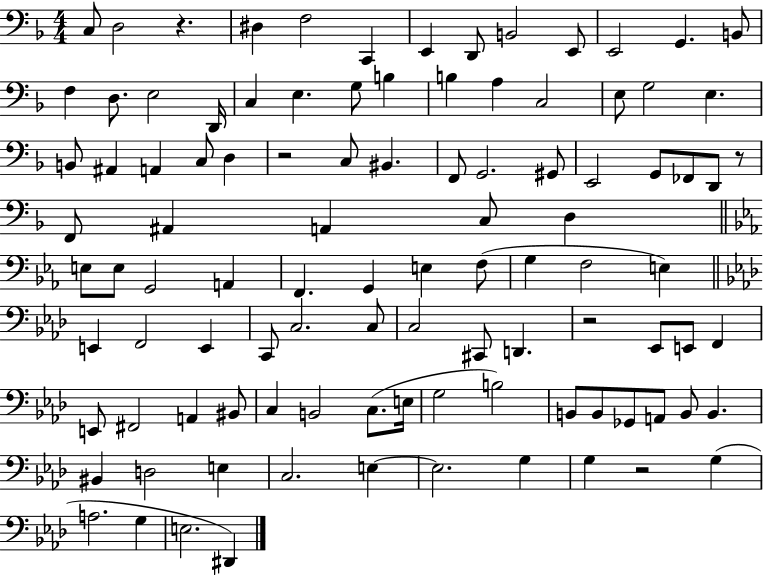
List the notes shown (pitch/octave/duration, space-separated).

C3/e D3/h R/q. D#3/q F3/h C2/q E2/q D2/e B2/h E2/e E2/h G2/q. B2/e F3/q D3/e. E3/h D2/s C3/q E3/q. G3/e B3/q B3/q A3/q C3/h E3/e G3/h E3/q. B2/e A#2/q A2/q C3/e D3/q R/h C3/e B#2/q. F2/e G2/h. G#2/e E2/h G2/e Fb2/e D2/e R/e F2/e A#2/q A2/q C3/e D3/q E3/e E3/e G2/h A2/q F2/q. G2/q E3/q F3/e G3/q F3/h E3/q E2/q F2/h E2/q C2/e C3/h. C3/e C3/h C#2/e D2/q. R/h Eb2/e E2/e F2/q E2/e F#2/h A2/q B#2/e C3/q B2/h C3/e. E3/s G3/h B3/h B2/e B2/e Gb2/e A2/e B2/e B2/q. B#2/q D3/h E3/q C3/h. E3/q E3/h. G3/q G3/q R/h G3/q A3/h. G3/q E3/h. D#2/q